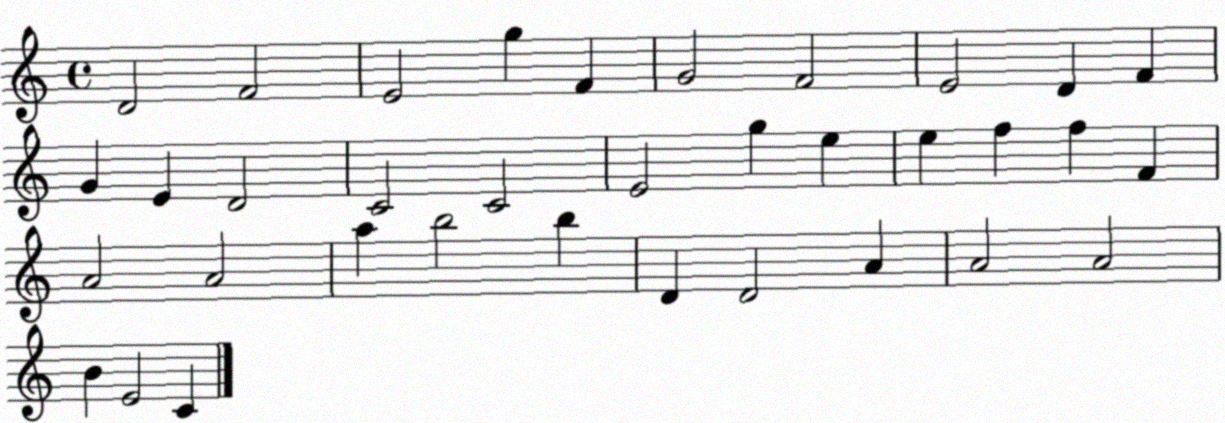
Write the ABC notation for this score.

X:1
T:
M:C
L:1/8
K:C
D4 F4 | E4 g2 F2 | G4 F4 | E4 D2 F2 |
G2 E2 D4 | C4 C4 | E4 g2 e2 | e2 f2 f2 F2 |
A4 A4 | a2 b4 b2 | D2 D4 A2 | A4 A4 |
B2 E4 C2 |]